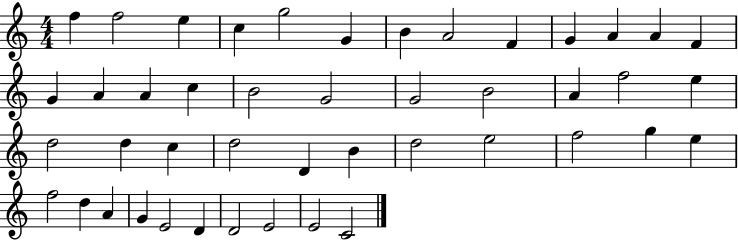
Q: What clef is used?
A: treble